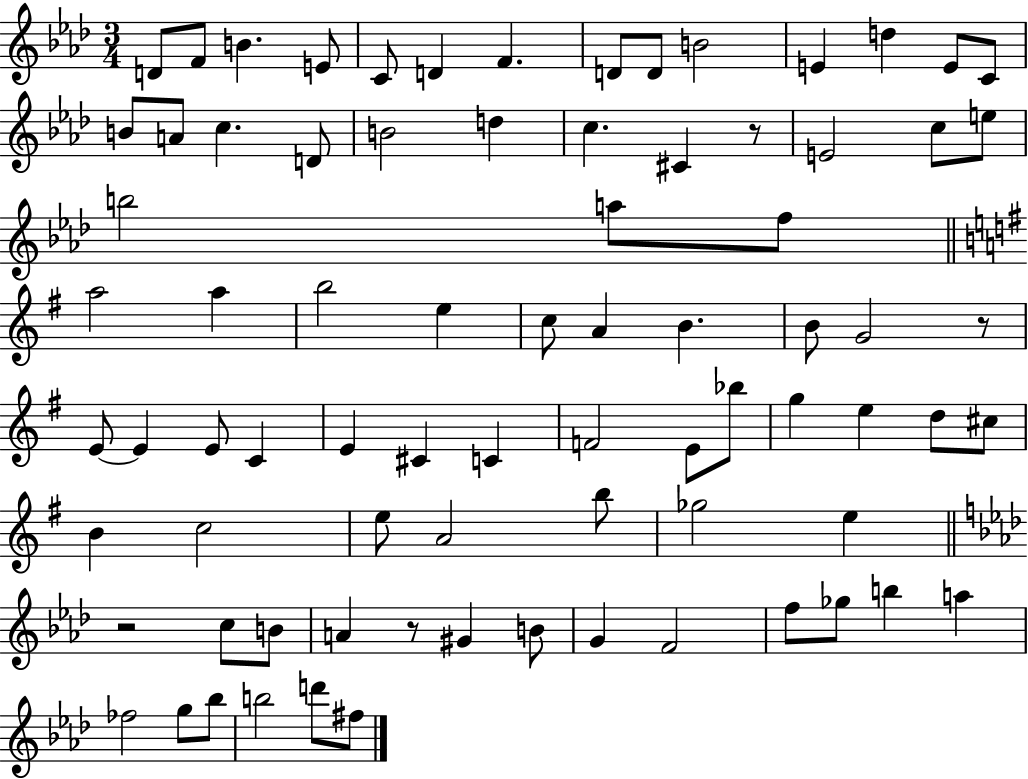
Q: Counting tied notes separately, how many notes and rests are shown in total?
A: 79